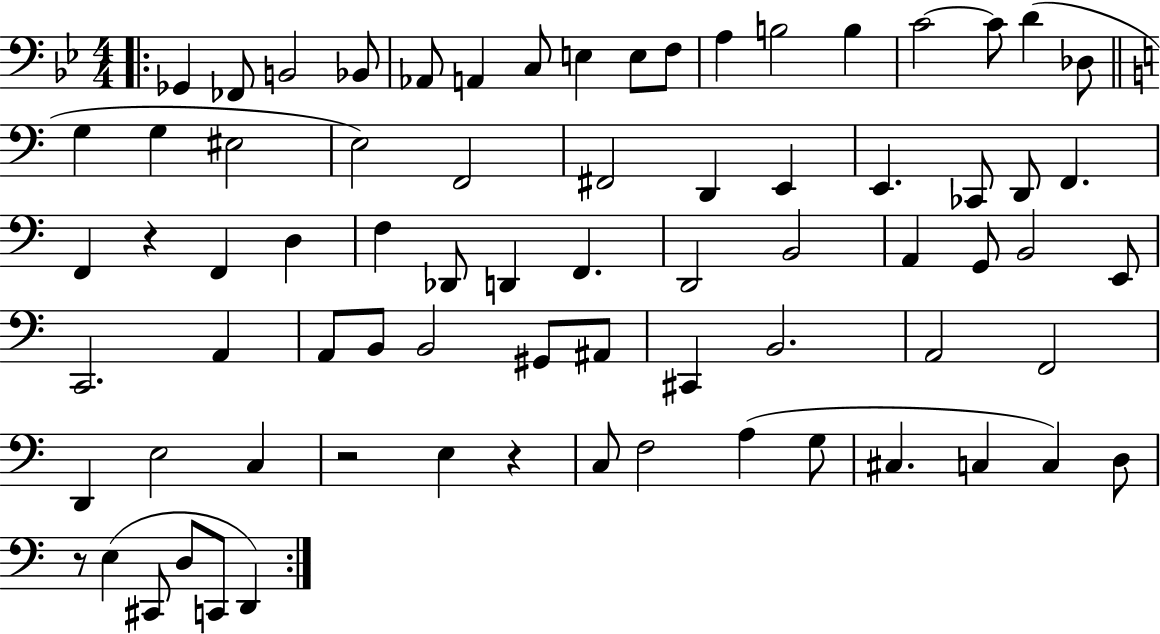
X:1
T:
M:4/4
L:1/8
K:Bb clef=bass
|: _G,,2 _F,, =B,,4 _B,, | _A,, =A,,2 C, =E,2 =E, F, | A,2 =B,4 =B,2 | C4- C (D2 _D, ||
K:Am clef=bass
G,2 G,2 ^E,4 | E,4) F,,4 | ^F,,4 D,,2 E,,2 | E,,3 _C,, D,, F,,3 |
F,,2 z2 F,,2 D,2 | F,2 _D,, =D,,2 F,,3 | D,,4 B,,4 | A,,2 G,, B,,4 E,, |
C,,6 A,,2 | A,, B,, B,,4 ^G,, ^A,, | ^C,,2 B,,6 | A,,4 F,,4 |
D,,2 E,4 C,2 | z4 E,2 z2 | C, F,4 (A,2 G, | ^C,3 =C,2 =C,2) D, |
z (E,2 ^C,, D, =C,, D,,2) :|